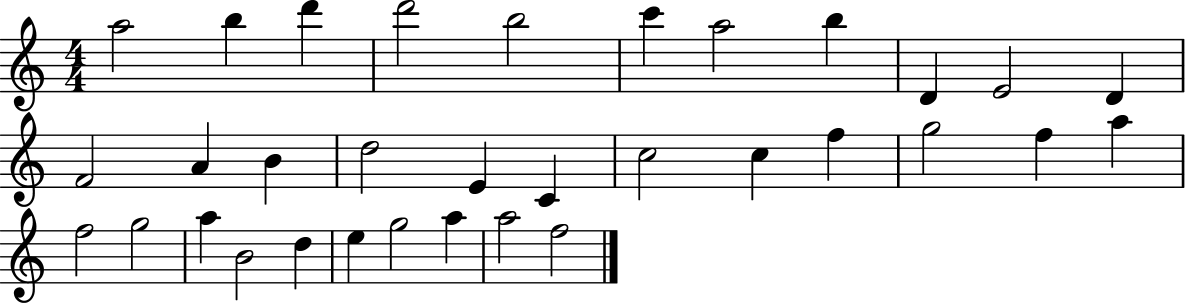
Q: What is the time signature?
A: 4/4